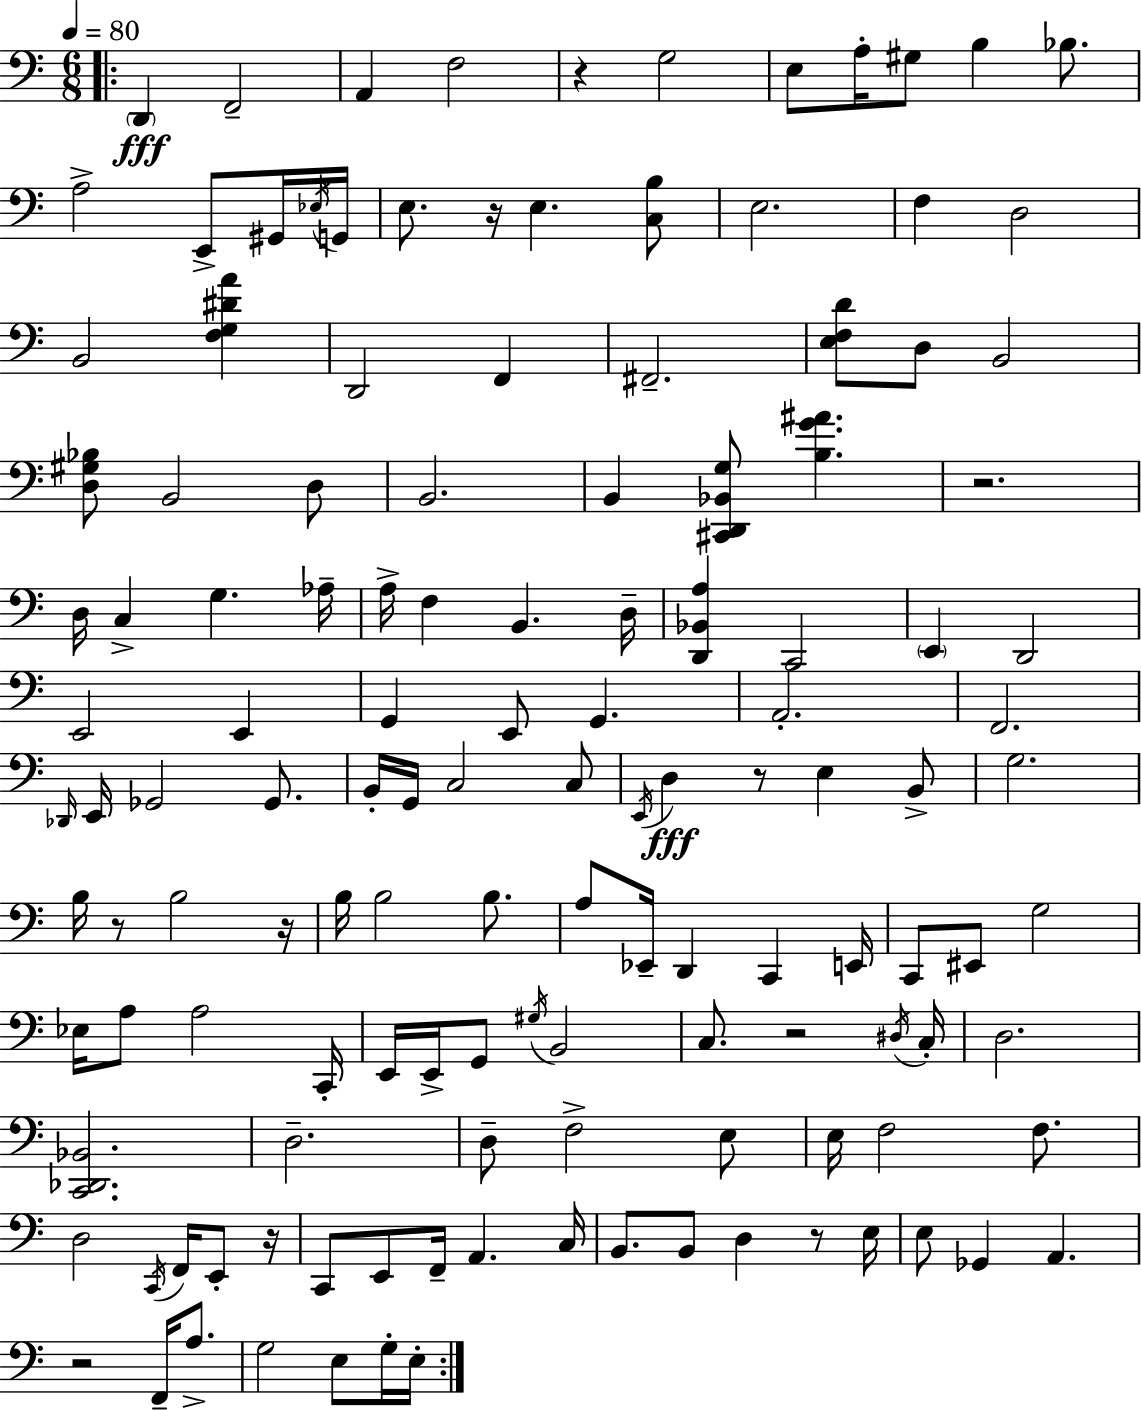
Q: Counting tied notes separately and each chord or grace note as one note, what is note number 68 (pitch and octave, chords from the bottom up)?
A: G3